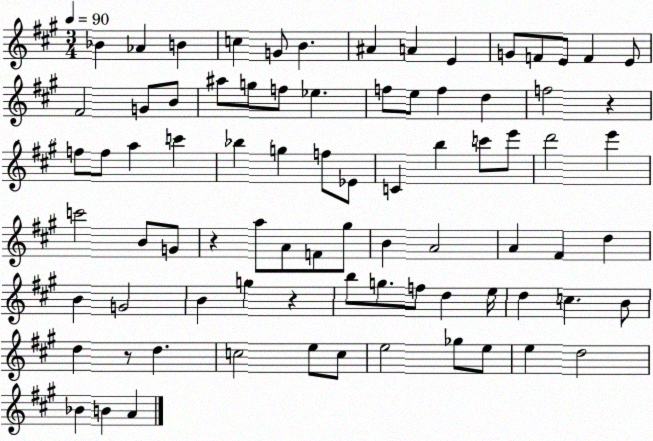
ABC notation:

X:1
T:
M:3/4
L:1/8
Q:1/4=90
K:A
_B2 _A2 =B2 | =c2 =G B3 | ^A2 =A2 E2 | =G =F E =F2 E |
F4 =G B | ^a =g =f _e3 | =f e =f2 d2 | =f4 z2 |
=f =f a2 =c'2 | _b2 =g2 =f _E | =C2 b2 =c' e' | d'4 e'2 |
=c'4 B =G | z2 a A =F g | B2 A4 | A2 F2 d2 |
B2 =G4 | B2 =g2 z2 | b =g3/2 =f d2 e/2 | d2 =c3 B |
d2 z d3 | =c4 e =c | e4 _g e | e2 d4 |
_B2 =B2 A2 |]